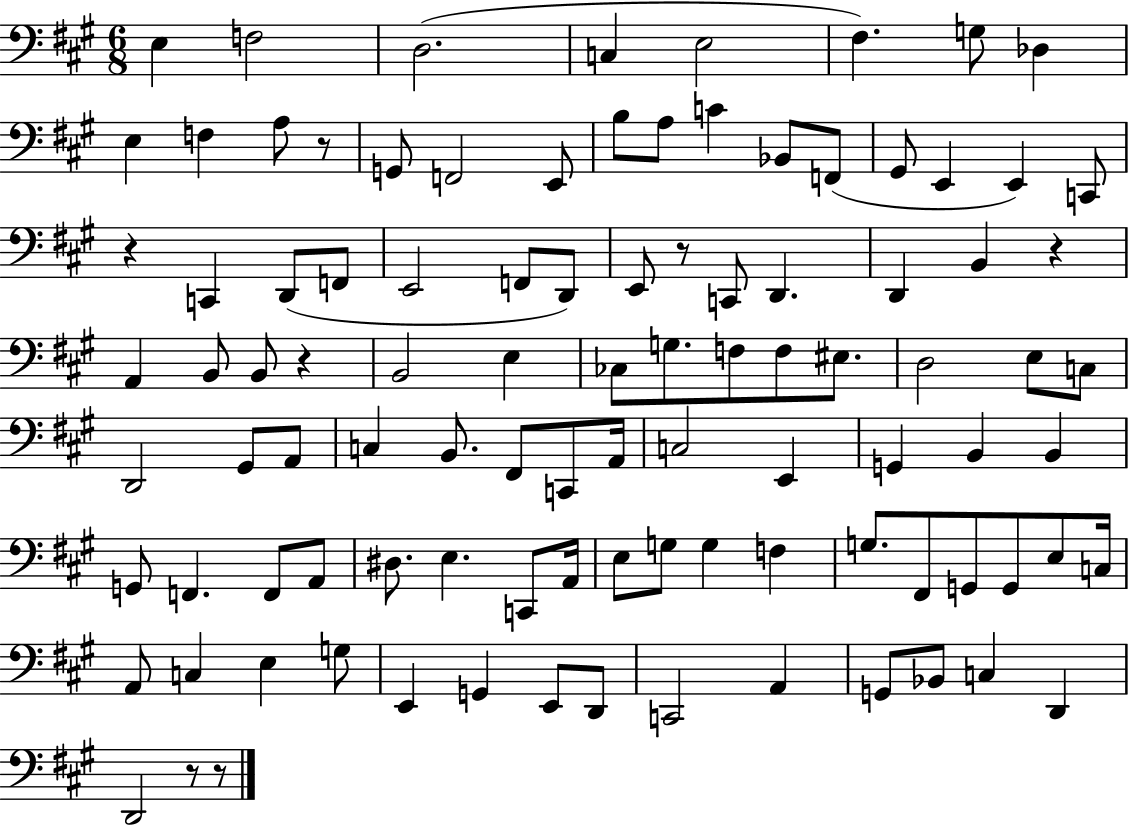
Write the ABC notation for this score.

X:1
T:
M:6/8
L:1/8
K:A clef=bass
E,2 =F,4 | (D,6 | =C,2 E,4 | F,3) =G, _D,2 |
E,2 =F,2 A, z | =G,, =F,,4 E,, | B, A, =C2 _B,, (=F,, | G,, E,,2 E,,2) =C,, |
z2 =C,,2 (D,, =F,, | E,,4 =F,, D,,) | E,, z =C,, D,,3 | D,,2 B,,2 z2 |
A,,2 B,, B,, z2 | B,,4 E,2 | _C, =G,3/2 =F, =F, ^E,3/2 | D,4 E, =C, |
D,,4 G,, A,, | =C,2 B,,3/2 F,, =C,, A,,/2 | =C,4 E,,2 | =G,,2 B,,2 B,,2 |
=G,, =F,,3 =F,, A,, | ^D,3/2 E,3 =C,, A,,/2 | E, =G, =G,2 =F,2 | =G,3/2 F,, =G,, =G,, E, =C,/2 |
A,, =C,2 E,2 =G, | E,,2 =G,,2 E,, D,, | =C,,4 A,,2 | =G,, _B,, =C,2 D,,2 |
D,,4 z z |]